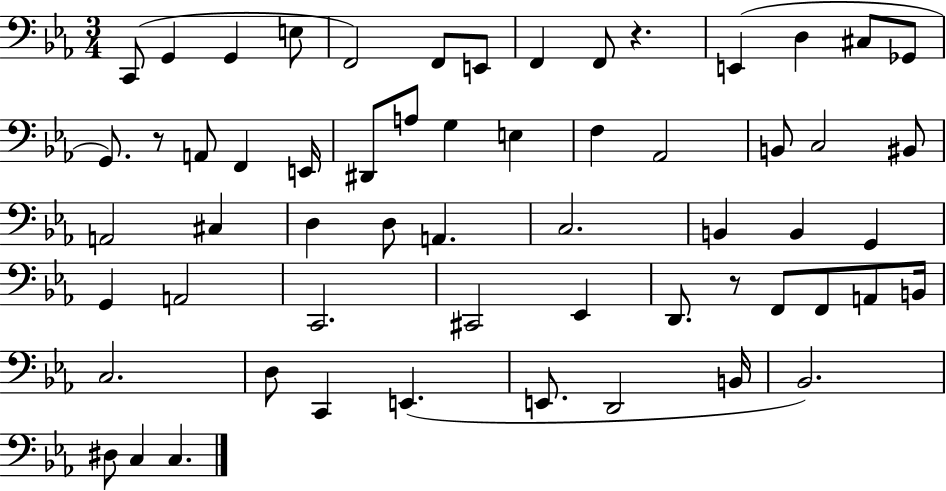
X:1
T:
M:3/4
L:1/8
K:Eb clef=bass
(C,, G,,2 G,,2 =E, | F,,4) F,, =E,, | F,,2 F,, z3 | (=E,,2 D,2 ^C, _G,, |
G,,3/2) z =A,, F,,2 =E,,/2 | ^D,, =A, G,2 =E,2 | F,2 A,,4 | =B,, C,4 ^B,, |
=A,,4 ^C,2 | D,2 D, =A,,3 | C,6 | =B,,2 =B,,2 G,,2 |
G,,2 =A,,4 | C,,6 | ^C,,4 E,,2 | D,,3/2 z F,, F,, =A,, =B,,/2 |
C,6 | D, C,,2 (=E,,3 | =E,,3/2 D,,4 =B,,/2 | B,,6) |
^D, C,2 C,3 |]